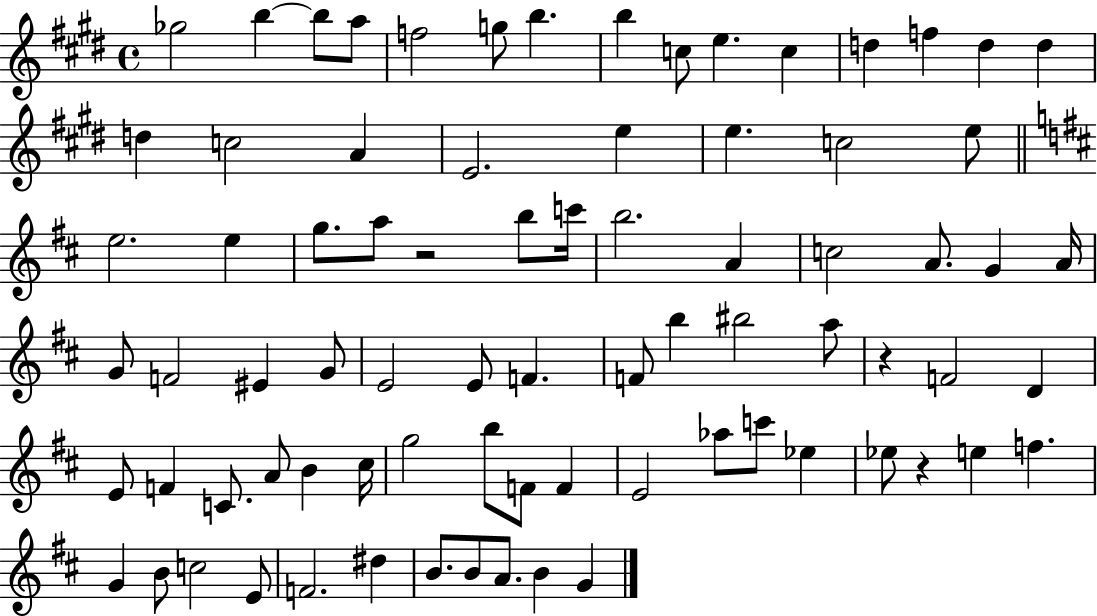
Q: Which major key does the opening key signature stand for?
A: E major